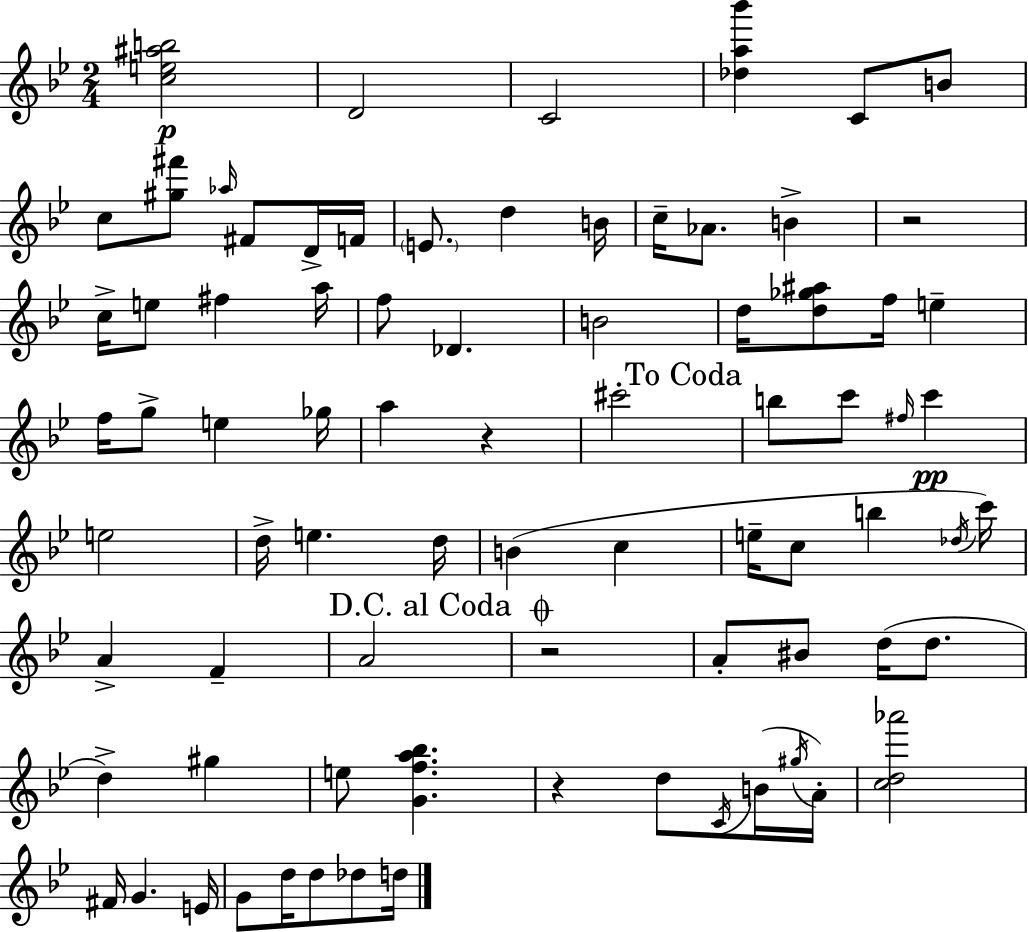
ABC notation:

X:1
T:
M:2/4
L:1/8
K:Gm
!p![c=e^a=b]4 | D4 | C4 | [_dab']2 C =B |
c [^g^f'] {_a/2} ^F !accent!D/2 =F/2 | =E3/2 d2 =B/2 | !tenuto!c/2 _A3/2 !accent!=B2 | z4 |
!accent!c/2 =e ^f2 a/2 | f _D3 | =B4 | d/2 [d_g^a] f/2 !tenuto!=e2 |
f/2 !accent!g =e2 _g/2 | a2 z2 | .^c'4 "^To Coda"| =b c' {^f/2} !pp!c'2 |
=e4 | !accent!d/2 =e3 d/2 | (=B2 c2 | !tenuto!=e/2 c =b2 {/_d/2} c'/2) |
!accent!A2 !tenuto!F2 | A4 "^D.C. al Coda"| !coda!z4 | .A ^B (d/2 d3/2 |
!accent!d2) ^g2 | =e [Gfab]3 | z2 d {/C/2} (=B/2 {/^g/2} .A/2) | [cd_a']4 |
^F/2 G3 =E/2 | G d/2 d _d =d/2 |]